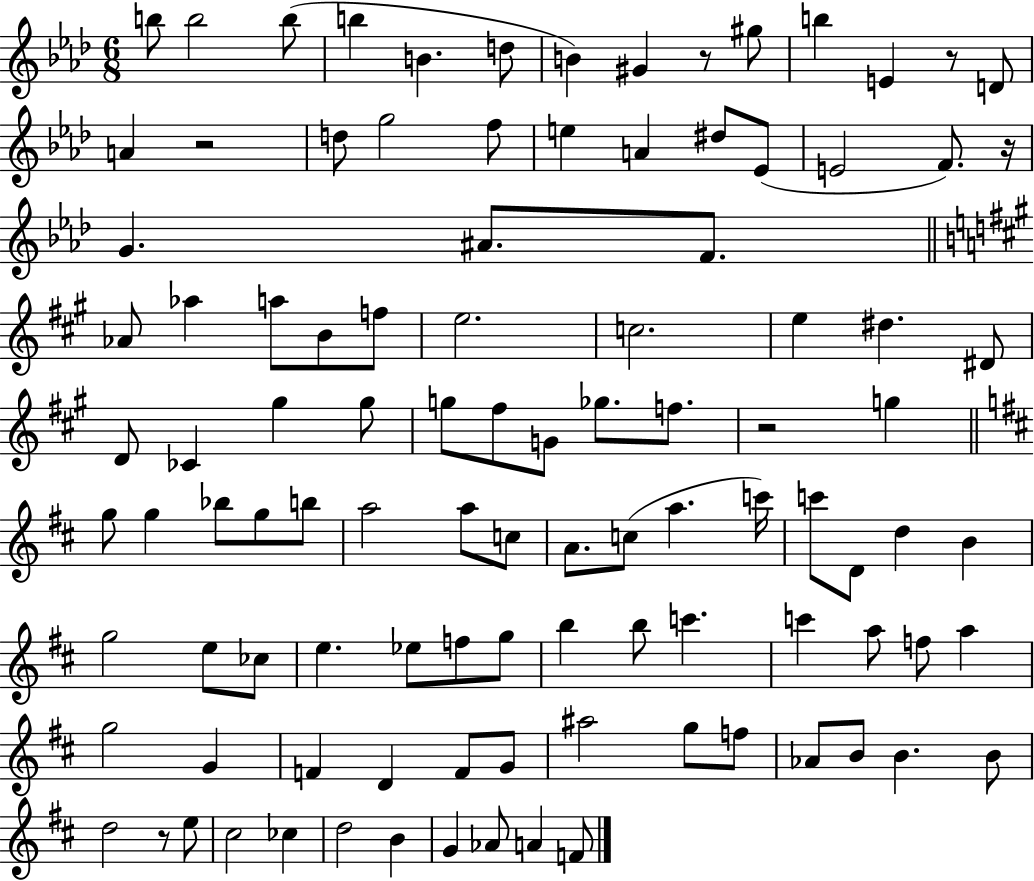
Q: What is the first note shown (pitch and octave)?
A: B5